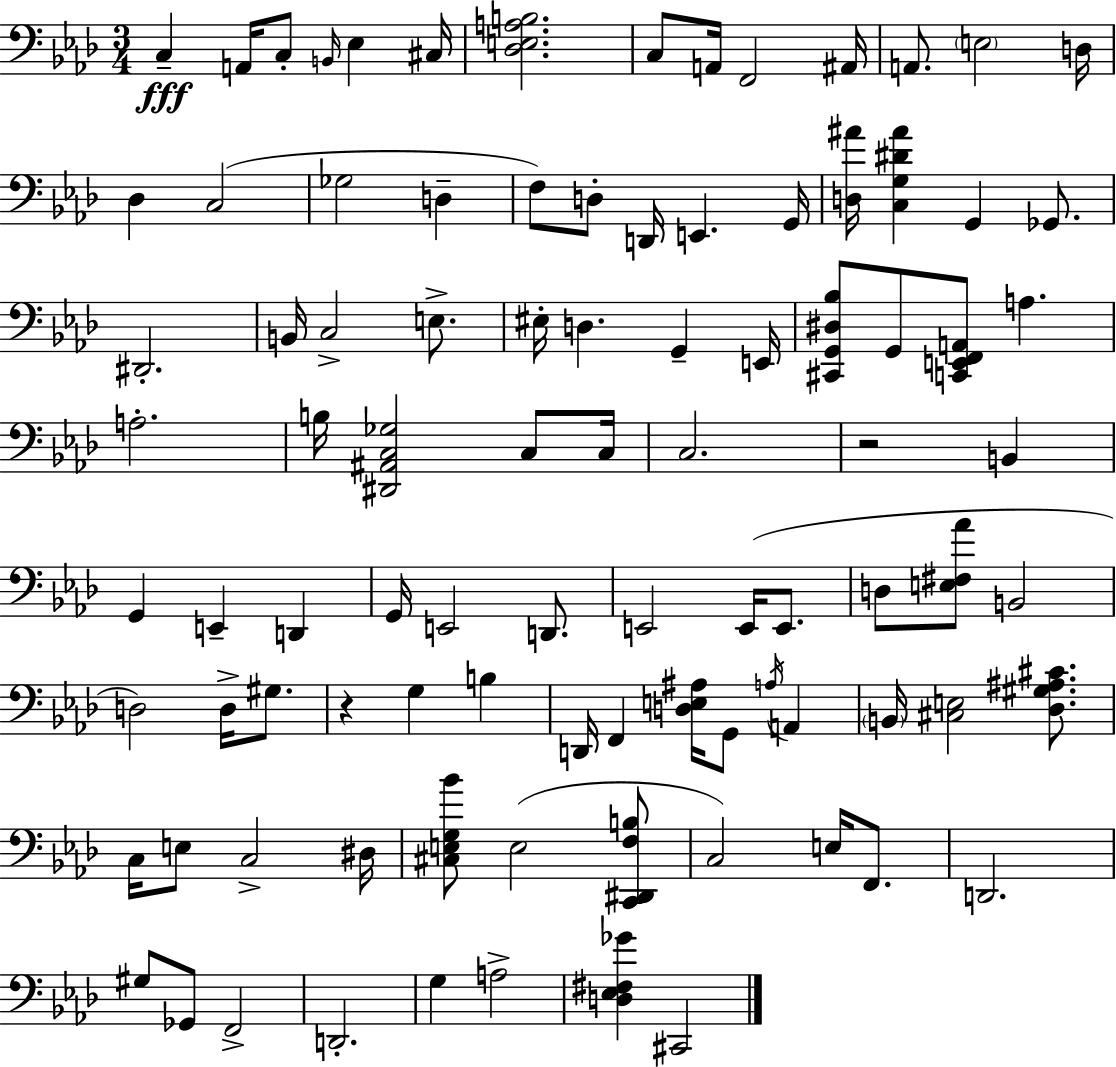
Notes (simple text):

C3/q A2/s C3/e {B2/s} Eb3/q C#3/s [Db3,E3,A3,B3]/h. C3/e A2/s F2/h A#2/s A2/e. E3/h D3/s Db3/q C3/h Gb3/h D3/q F3/e D3/e D2/s E2/q. G2/s [D3,A#4]/s [C3,G3,D#4,A#4]/q G2/q Gb2/e. D#2/h. B2/s C3/h E3/e. E#3/s D3/q. G2/q E2/s [C#2,G2,D#3,Bb3]/e G2/e [C2,E2,F2,A2]/e A3/q. A3/h. B3/s [D#2,A#2,C3,Gb3]/h C3/e C3/s C3/h. R/h B2/q G2/q E2/q D2/q G2/s E2/h D2/e. E2/h E2/s E2/e. D3/e [E3,F#3,Ab4]/e B2/h D3/h D3/s G#3/e. R/q G3/q B3/q D2/s F2/q [D3,E3,A#3]/s G2/e {A3/s} A2/q B2/s [C#3,E3]/h [Db3,G#3,A#3,C#4]/e. C3/s E3/e C3/h D#3/s [C#3,E3,G3,Bb4]/e E3/h [C2,D#2,F3,B3]/e C3/h E3/s F2/e. D2/h. G#3/e Gb2/e F2/h D2/h. G3/q A3/h [D3,Eb3,F#3,Gb4]/q C#2/h